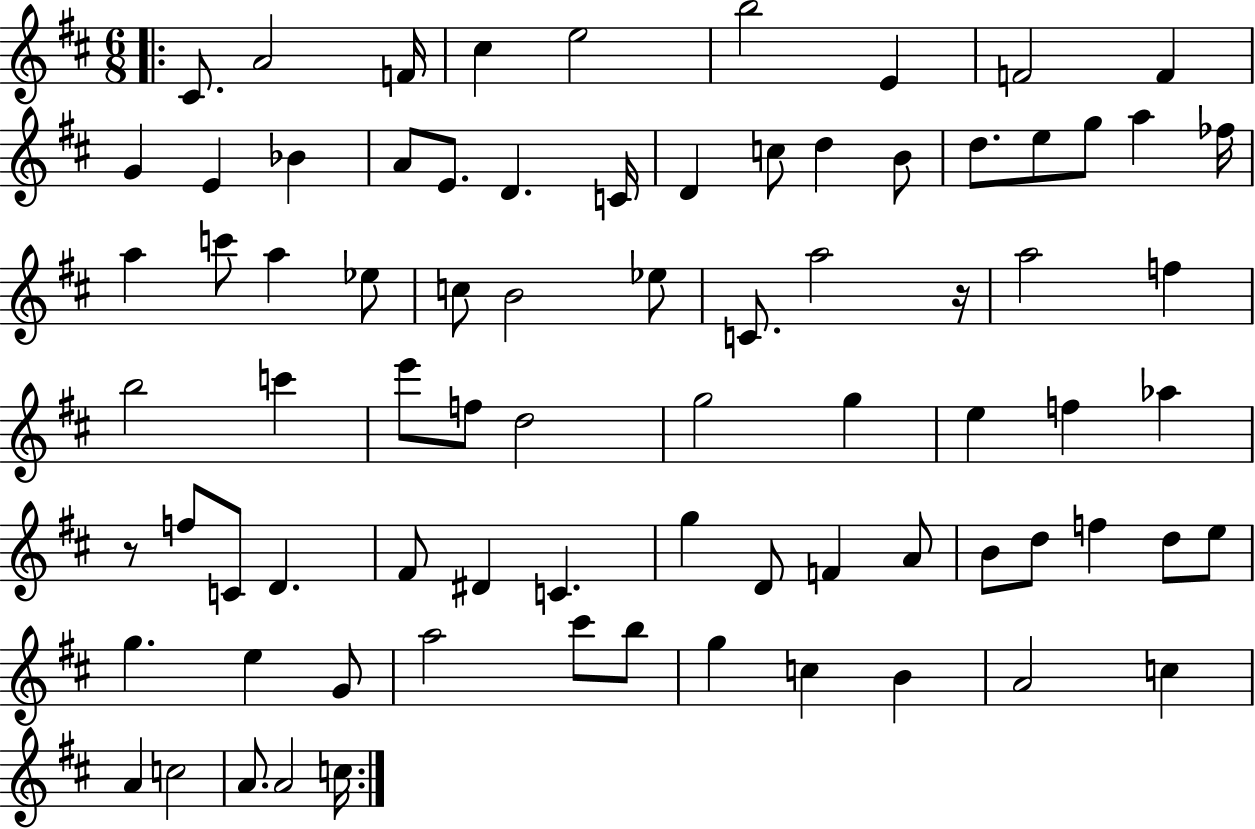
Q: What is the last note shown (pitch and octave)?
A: C5